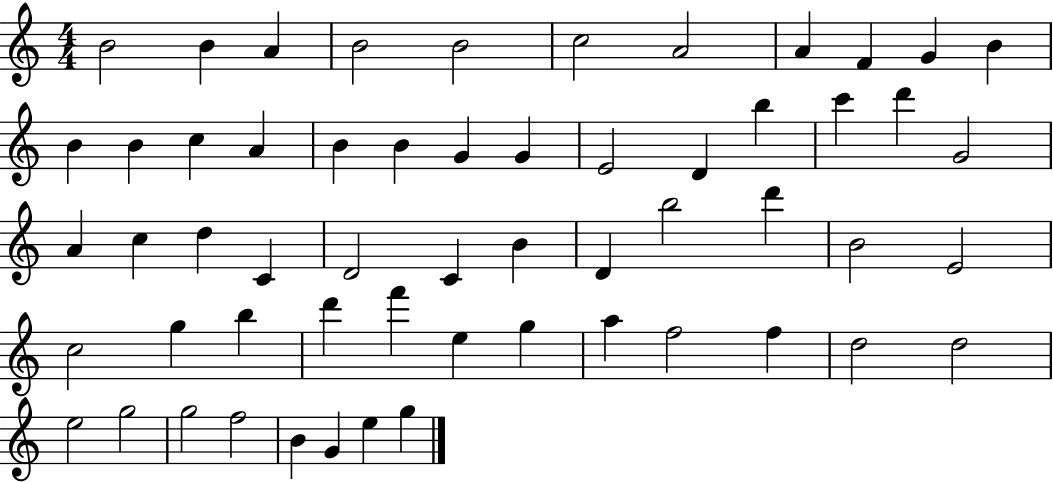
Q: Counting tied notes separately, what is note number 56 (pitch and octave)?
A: E5